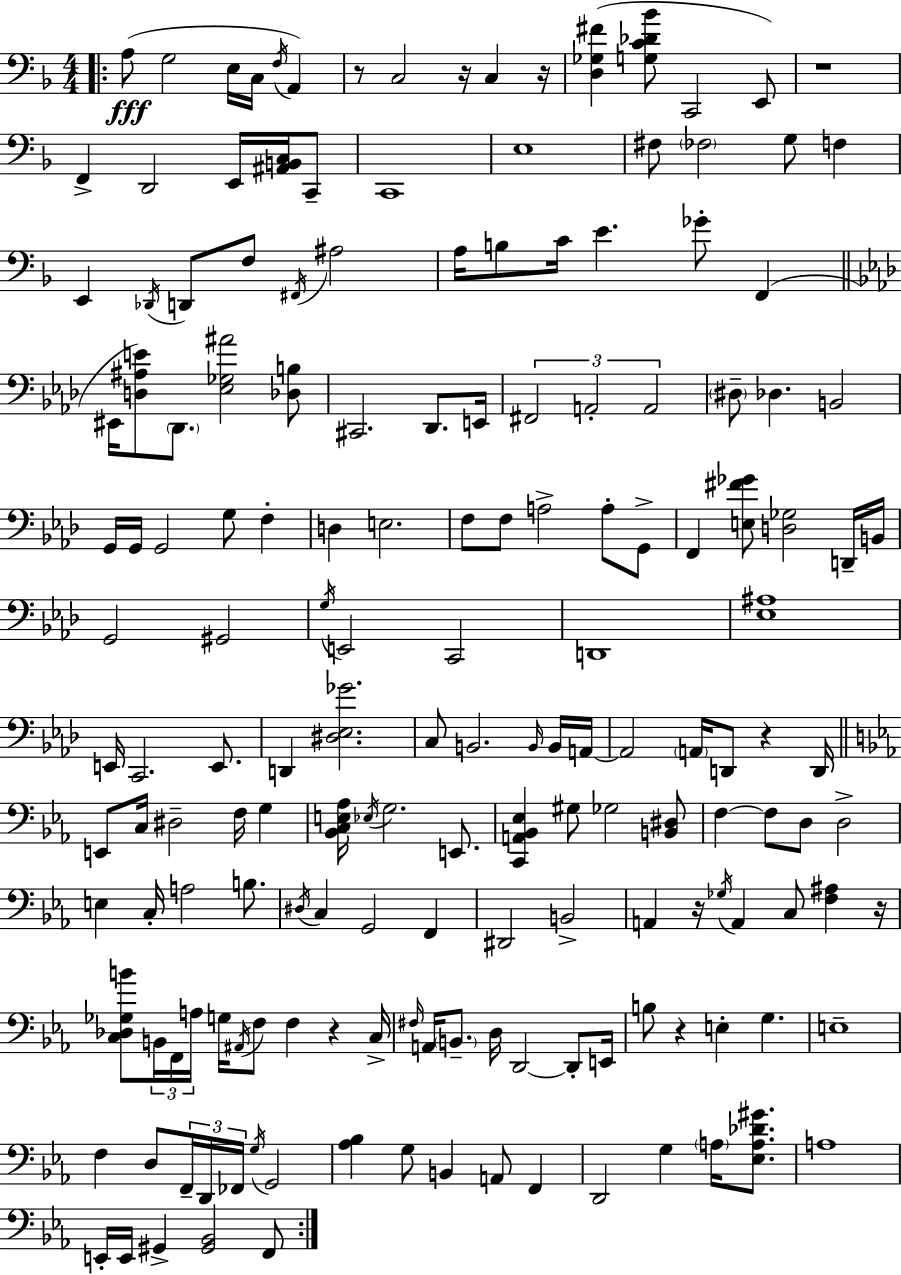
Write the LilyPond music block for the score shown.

{
  \clef bass
  \numericTimeSignature
  \time 4/4
  \key d \minor
  \repeat volta 2 { \bar ".|:" a8(\fff g2 e16 c16 \acciaccatura { f16 } a,4) | r8 c2 r16 c4 r16 | <d ges fis'>4( <g c' des' bes'>8 c,2 e,8) | r1 | \break f,4-> d,2 e,16 <ais, b, c>16 c,8-- | c,1 | e1 | fis8 \parenthesize fes2 g8 f4 | \break e,4 \acciaccatura { des,16 } d,8 f8 \acciaccatura { fis,16 } ais2 | a16 b8 c'16 e'4. ges'8-. f,4( | \bar "||" \break \key aes \major eis,16 <d ais e'>8) \parenthesize des,8. <ees ges ais'>2 <des b>8 | cis,2. des,8. e,16 | \tuplet 3/2 { fis,2 a,2-. a,2 } | \parenthesize dis8-- des4. b,2 | \break g,16 g,16 g,2 g8 f4-. | d4 e2. | f8 f8 a2-> a8-. g,8-> | f,4 <e fis' ges'>8 <d ges>2 d,16-- b,16 | \break g,2 gis,2 | \acciaccatura { g16 } e,2 c,2 | d,1 | <ees ais>1 | \break e,16 c,2. e,8. | d,4 <dis ees ges'>2. | c8 b,2. \grace { b,16 } b,16 a,16~ | a,2 \parenthesize a,16 d,8 r4 d,16 | \break \bar "||" \break \key ees \major e,8 c16 dis2-- f16 g4 | <bes, c e aes>16 \acciaccatura { ees16 } g2. e,8. | <c, a, bes, ees>4 gis8 ges2 <b, dis>8 | f4~ f8 d8 d2-> | \break e4 c16-. a2 b8. | \acciaccatura { dis16 } c4 g,2 f,4 | dis,2 b,2-> | a,4 r16 \acciaccatura { ges16 } a,4 c8 <f ais>4 r16 | \break <c des ges b'>8 \tuplet 3/2 { b,16 f,16 a16 } g16 \acciaccatura { ais,16 } f8 f4 r4 c16-> | \grace { fis16 } a,16 \parenthesize b,8.-- d16 d,2~ d,8-. e,16 | b8 r4 e4-. g4. | e1-- | \break f4 d8 \tuplet 3/2 { f,16-- d,16 fes,16 } \acciaccatura { g16 } g,2 | <aes bes>4 g8 b,4 a,8 f,4 | d,2 g4 \parenthesize a16 <ees a des' gis'>8. | a1 | \break e,16-. e,16 gis,4-> <gis, bes,>2 f,8 | }
}